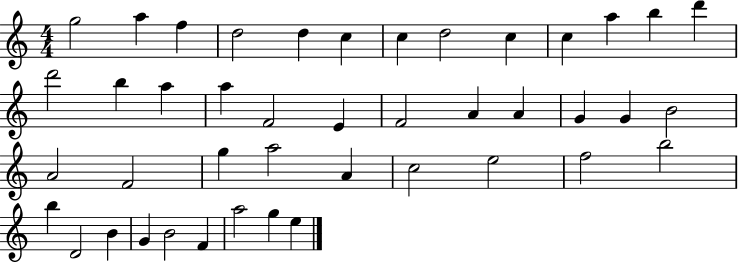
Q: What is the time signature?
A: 4/4